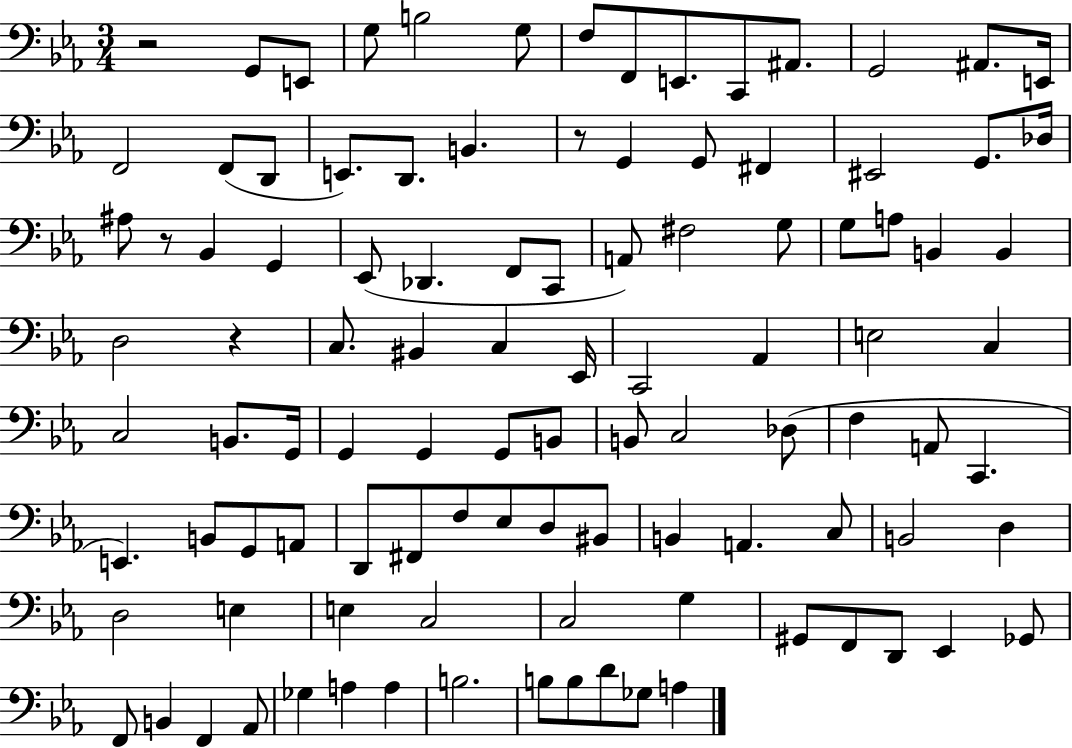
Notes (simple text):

R/h G2/e E2/e G3/e B3/h G3/e F3/e F2/e E2/e. C2/e A#2/e. G2/h A#2/e. E2/s F2/h F2/e D2/e E2/e. D2/e. B2/q. R/e G2/q G2/e F#2/q E#2/h G2/e. Db3/s A#3/e R/e Bb2/q G2/q Eb2/e Db2/q. F2/e C2/e A2/e F#3/h G3/e G3/e A3/e B2/q B2/q D3/h R/q C3/e. B#2/q C3/q Eb2/s C2/h Ab2/q E3/h C3/q C3/h B2/e. G2/s G2/q G2/q G2/e B2/e B2/e C3/h Db3/e F3/q A2/e C2/q. E2/q. B2/e G2/e A2/e D2/e F#2/e F3/e Eb3/e D3/e B#2/e B2/q A2/q. C3/e B2/h D3/q D3/h E3/q E3/q C3/h C3/h G3/q G#2/e F2/e D2/e Eb2/q Gb2/e F2/e B2/q F2/q Ab2/e Gb3/q A3/q A3/q B3/h. B3/e B3/e D4/e Gb3/e A3/q